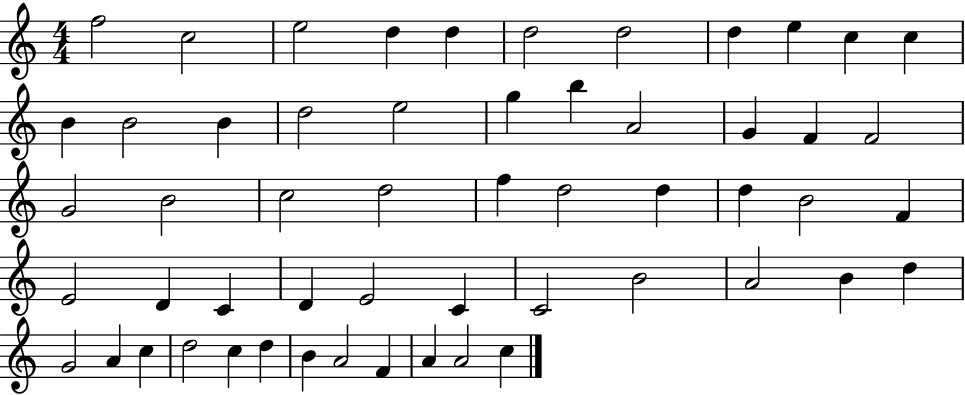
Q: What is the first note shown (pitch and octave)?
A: F5